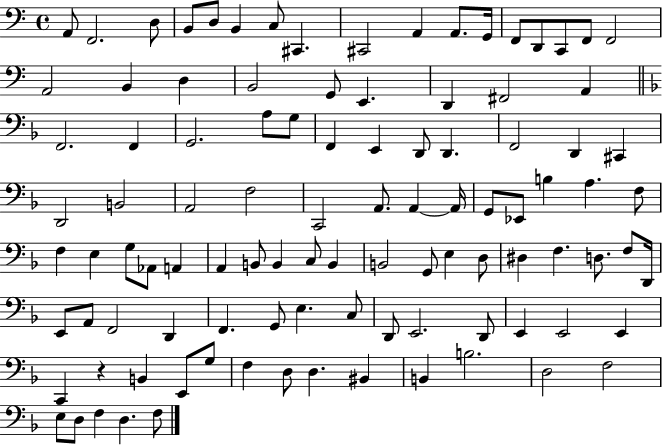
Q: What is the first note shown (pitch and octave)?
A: A2